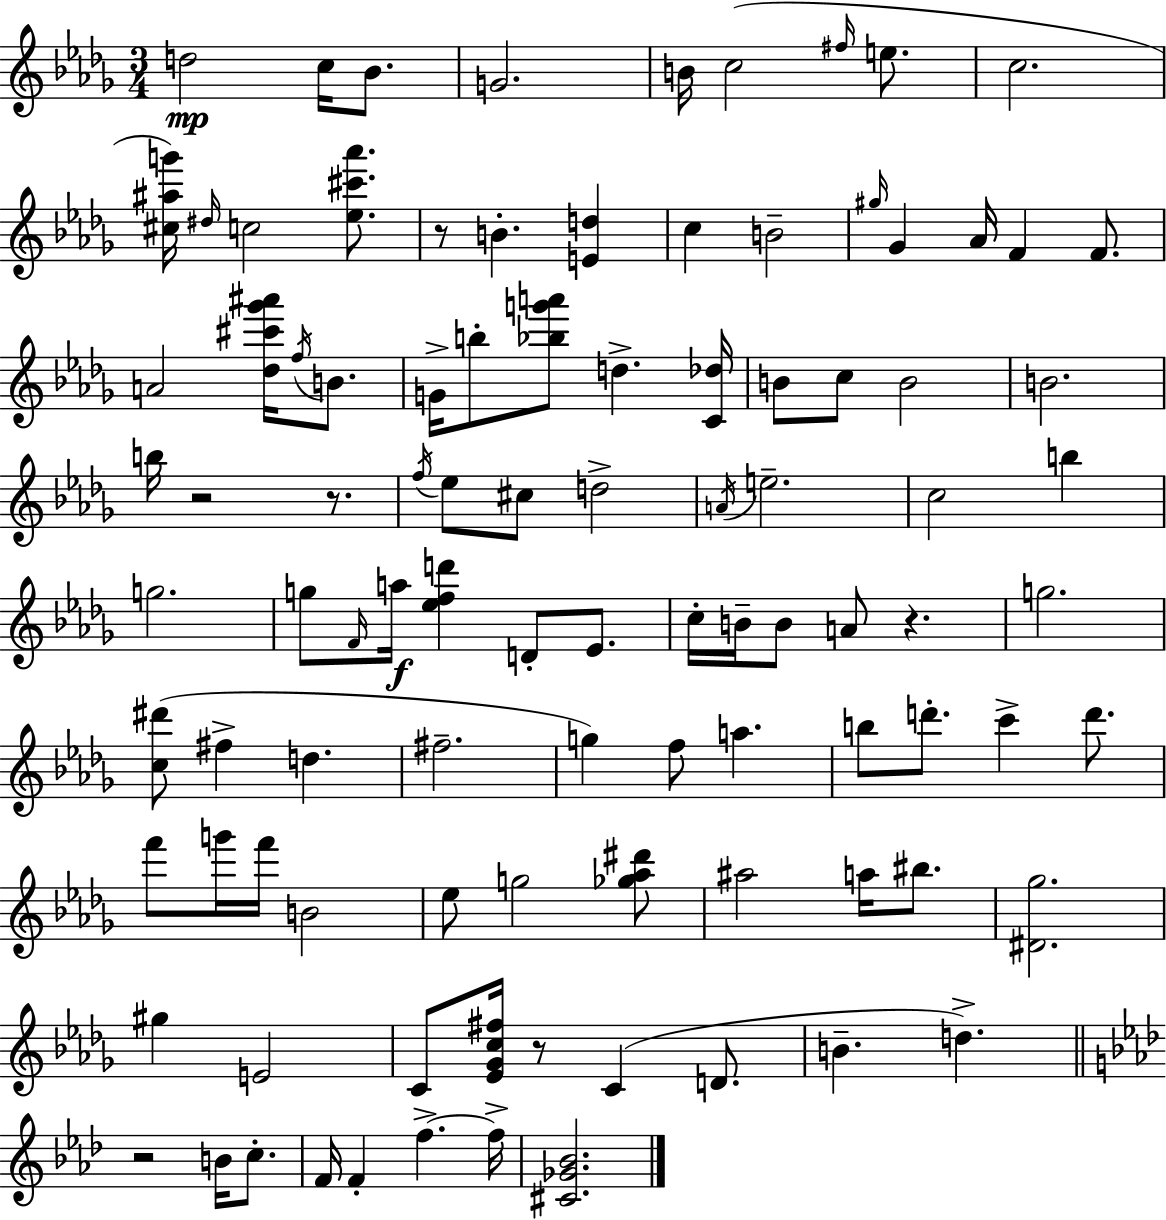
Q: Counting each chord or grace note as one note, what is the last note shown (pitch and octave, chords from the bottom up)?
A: [C#4,Gb4,Bb4]